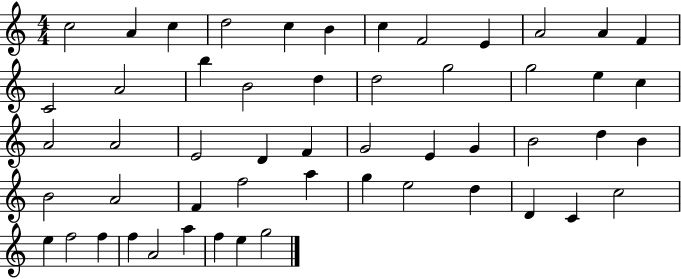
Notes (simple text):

C5/h A4/q C5/q D5/h C5/q B4/q C5/q F4/h E4/q A4/h A4/q F4/q C4/h A4/h B5/q B4/h D5/q D5/h G5/h G5/h E5/q C5/q A4/h A4/h E4/h D4/q F4/q G4/h E4/q G4/q B4/h D5/q B4/q B4/h A4/h F4/q F5/h A5/q G5/q E5/h D5/q D4/q C4/q C5/h E5/q F5/h F5/q F5/q A4/h A5/q F5/q E5/q G5/h